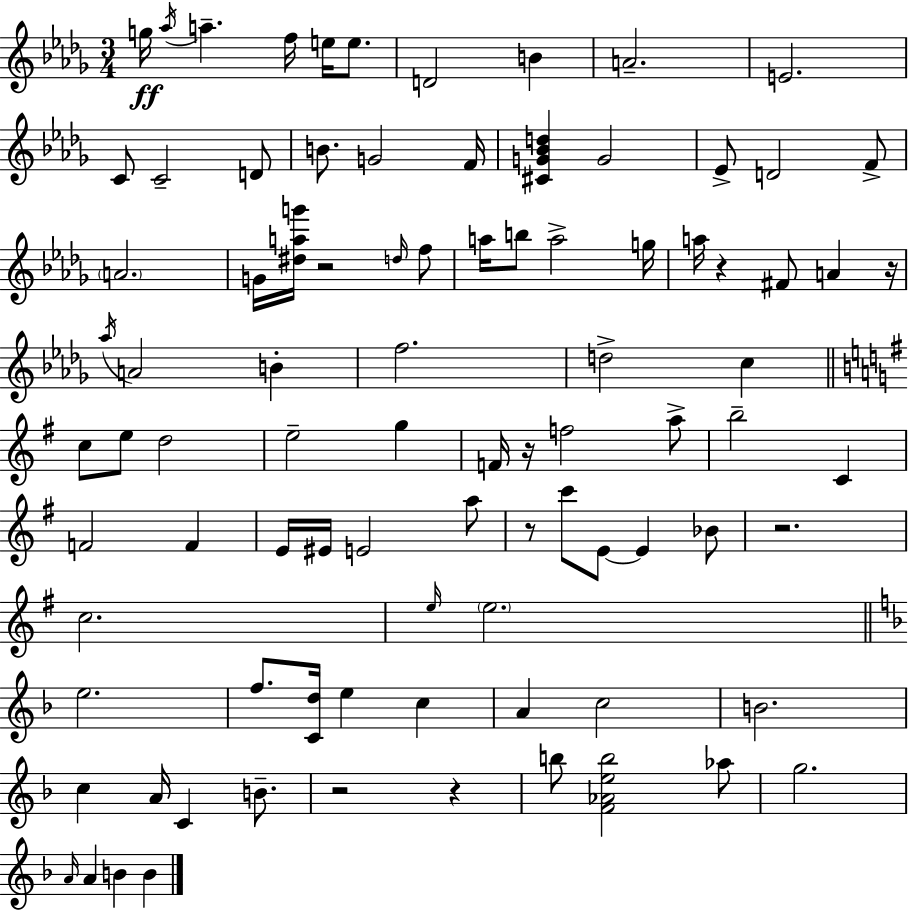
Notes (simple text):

G5/s {Ab5/s} A5/q. F5/s E5/s E5/e. D4/h B4/q A4/h. E4/h. C4/e C4/h D4/e B4/e. G4/h F4/s [C#4,G4,Bb4,D5]/q G4/h Eb4/e D4/h F4/e A4/h. G4/s [D#5,A5,G6]/s R/h {D5/s} F5/e A5/s B5/e A5/h G5/s A5/s R/q F#4/e A4/q R/s {Ab5/s} A4/h B4/q F5/h. D5/h C5/q C5/e E5/e D5/h E5/h G5/q F4/s R/s F5/h A5/e B5/h C4/q F4/h F4/q E4/s E#4/s E4/h A5/e R/e C6/e E4/e E4/q Bb4/e R/h. C5/h. {E5/s} E5/h. E5/h. F5/e. [C4,D5]/s E5/q C5/q A4/q C5/h B4/h. C5/q A4/s C4/q B4/e. R/h R/q B5/e [F4,Ab4,E5,B5]/h Ab5/e G5/h. {A4/s} A4/q B4/q B4/q